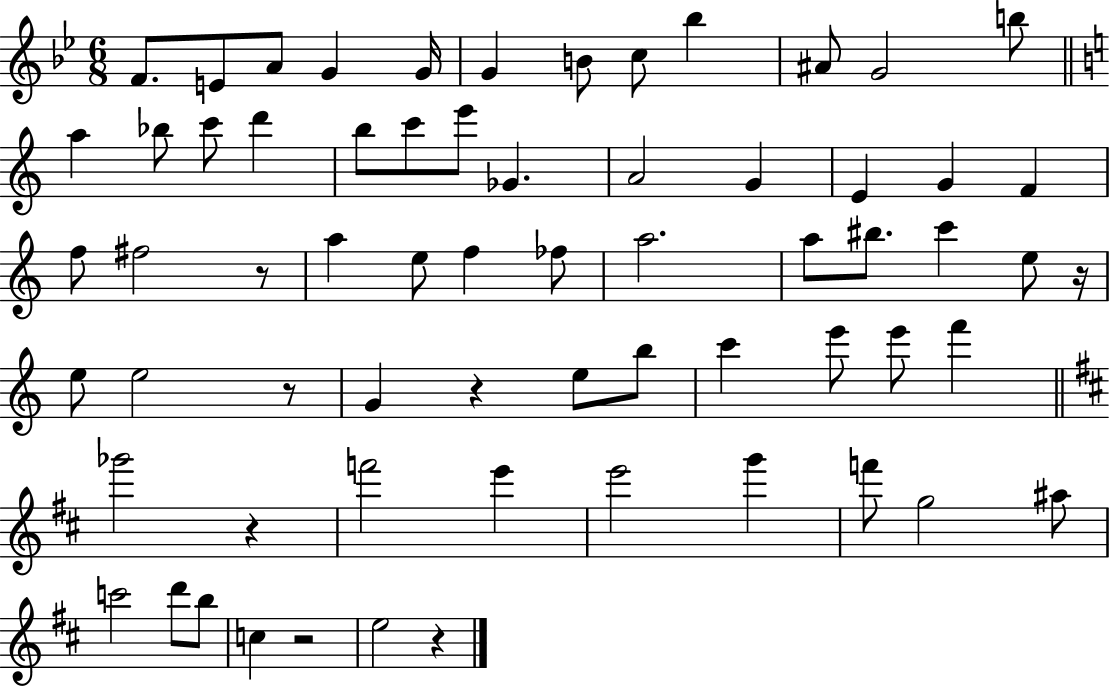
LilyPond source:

{
  \clef treble
  \numericTimeSignature
  \time 6/8
  \key bes \major
  f'8. e'8 a'8 g'4 g'16 | g'4 b'8 c''8 bes''4 | ais'8 g'2 b''8 | \bar "||" \break \key c \major a''4 bes''8 c'''8 d'''4 | b''8 c'''8 e'''8 ges'4. | a'2 g'4 | e'4 g'4 f'4 | \break f''8 fis''2 r8 | a''4 e''8 f''4 fes''8 | a''2. | a''8 bis''8. c'''4 e''8 r16 | \break e''8 e''2 r8 | g'4 r4 e''8 b''8 | c'''4 e'''8 e'''8 f'''4 | \bar "||" \break \key b \minor ges'''2 r4 | f'''2 e'''4 | e'''2 g'''4 | f'''8 g''2 ais''8 | \break c'''2 d'''8 b''8 | c''4 r2 | e''2 r4 | \bar "|."
}